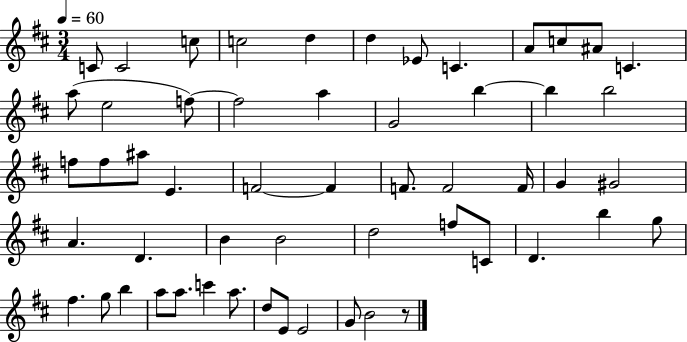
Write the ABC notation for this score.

X:1
T:
M:3/4
L:1/8
Q:1/4=60
K:D
=C =C4 =c | =c4 d2 | d2 _E =C3 | A =c ^A =C3 |
(a e4 =f-) | =f4 a2 | G4 b2- | b2 b4 |
=f =f ^a E3 | =F4- =F2 | =F3/2 =F4 =F/2 | G2 ^G4 |
A3 D3 | B2 B4 | d4 =f =C | D3 b2 g |
f3 g b2 | a a3/2 =c'2 a3/2 | d E E4 | G B4 z |]